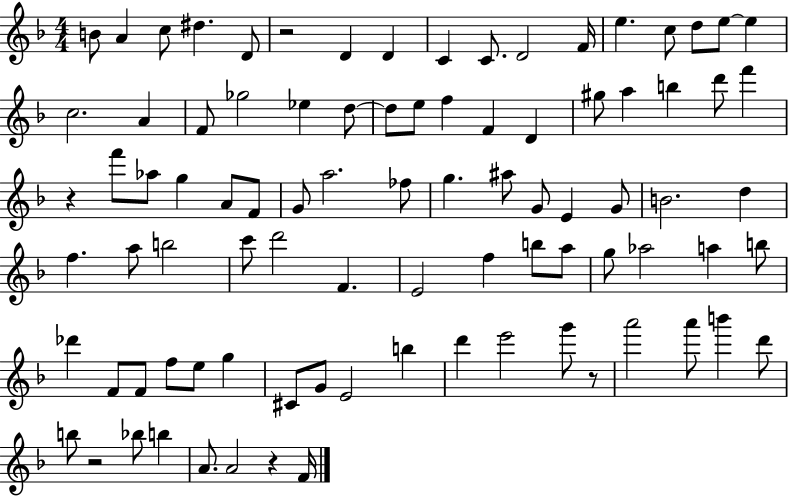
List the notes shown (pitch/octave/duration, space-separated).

B4/e A4/q C5/e D#5/q. D4/e R/h D4/q D4/q C4/q C4/e. D4/h F4/s E5/q. C5/e D5/e E5/e E5/q C5/h. A4/q F4/e Gb5/h Eb5/q D5/e D5/e E5/e F5/q F4/q D4/q G#5/e A5/q B5/q D6/e F6/q R/q F6/e Ab5/e G5/q A4/e F4/e G4/e A5/h. Fb5/e G5/q. A#5/e G4/e E4/q G4/e B4/h. D5/q F5/q. A5/e B5/h C6/e D6/h F4/q. E4/h F5/q B5/e A5/e G5/e Ab5/h A5/q B5/e Db6/q F4/e F4/e F5/e E5/e G5/q C#4/e G4/e E4/h B5/q D6/q E6/h G6/e R/e A6/h A6/e B6/q D6/e B5/e R/h Bb5/e B5/q A4/e. A4/h R/q F4/s